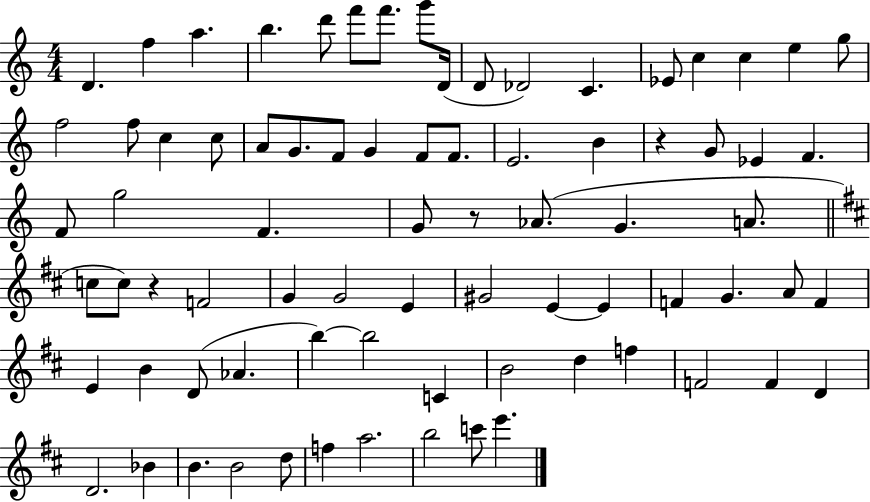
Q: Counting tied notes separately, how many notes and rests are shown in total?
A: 78